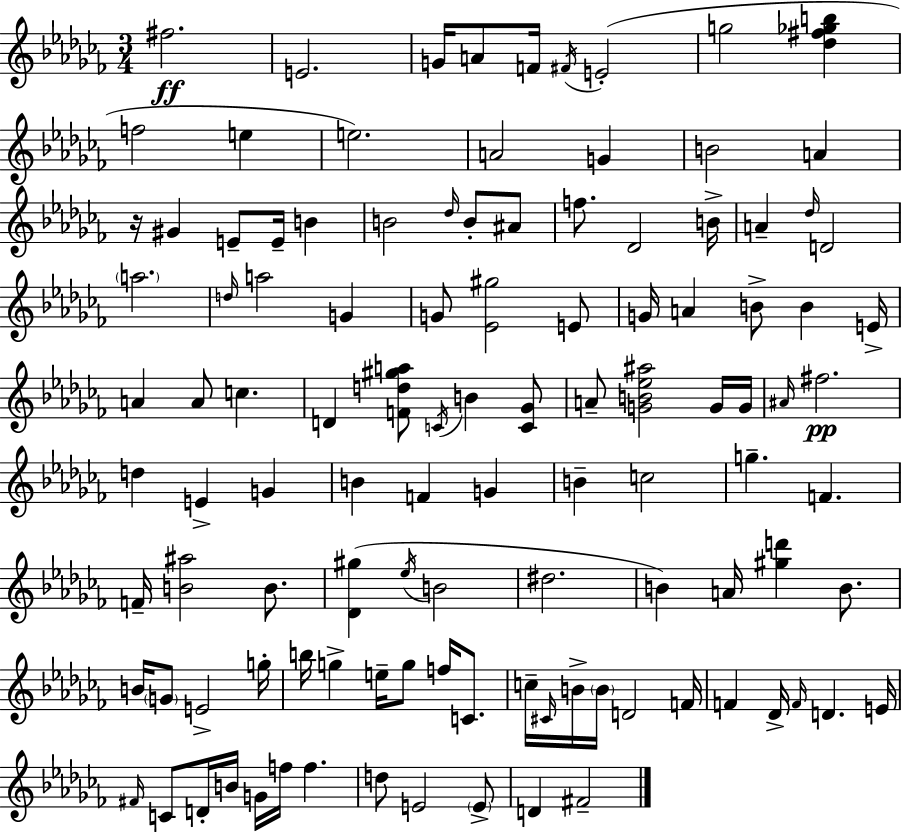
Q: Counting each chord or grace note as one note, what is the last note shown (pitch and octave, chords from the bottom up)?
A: F#4